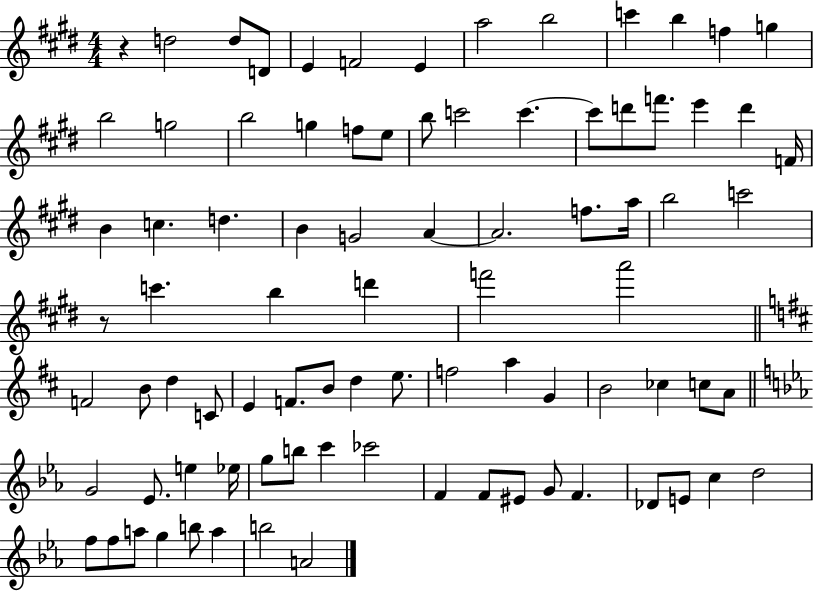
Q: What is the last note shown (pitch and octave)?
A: A4